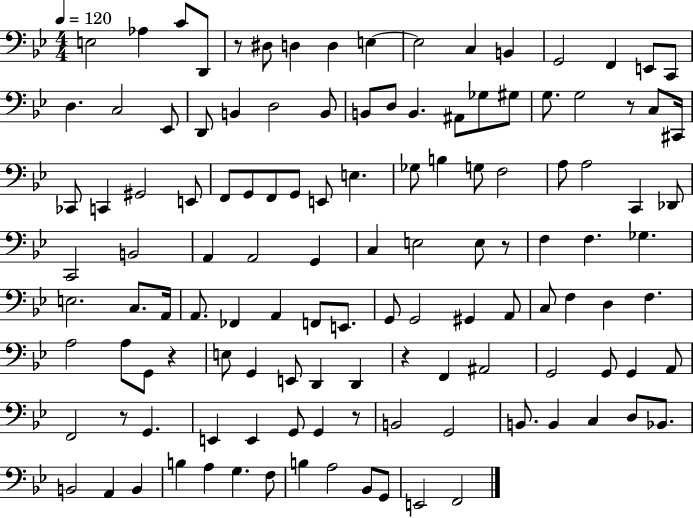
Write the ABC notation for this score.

X:1
T:
M:4/4
L:1/8
Q:1/4=120
K:Bb clef=bass
=E,4 _A,2 C D,, | z ^D, =D,2 =D,2 =E,2- | =E,4 C,2 =B,,2 | G,,4 F,,2 =E,, C,, |
D,3 C,4 E,, | D,, =B,,2 D,4 =B,, | =B,, D, =B,,3 ^A,, _G, ^G, | G,3/2 G,4 z C, ^C,,/2 |
_C,, =C,,2 ^G,,4 =E,, | F,, G,, F,, G,, =E,, =E,3 | _G, =B,2 =G, F,4 | A, A,4 C,,2 _D,, |
C,,4 =B,,4 | A,,2 A,,4 G,,2 | C,2 =E,4 =E, z | F,2 F,3 _G,3 |
=E,6 C,3/2 A,,/2 | A,,3/2 _F,,2 A,,2 =F,, =E,,3/2 | G,, G,,4 ^G,,2 A,, | C, F,2 D,2 F,3 |
A,4 A, G,, z2 | =E, G,,2 =E,, D,,2 D,,2 | z2 F,,2 ^A,,4 | G,,4 G,, G,,2 A,, |
F,,4 z G,,3 | =E,,2 =E,,2 G,, G,,2 z | =B,,4 G,,4 | =B,,3/2 =B,,2 C,2 D, _B,,3/2 |
=B,,4 A,,2 =B,,2 | =B,2 A,2 G,3 F, | =B,2 A,4 _B,, G,, | =E,,4 F,,4 |]